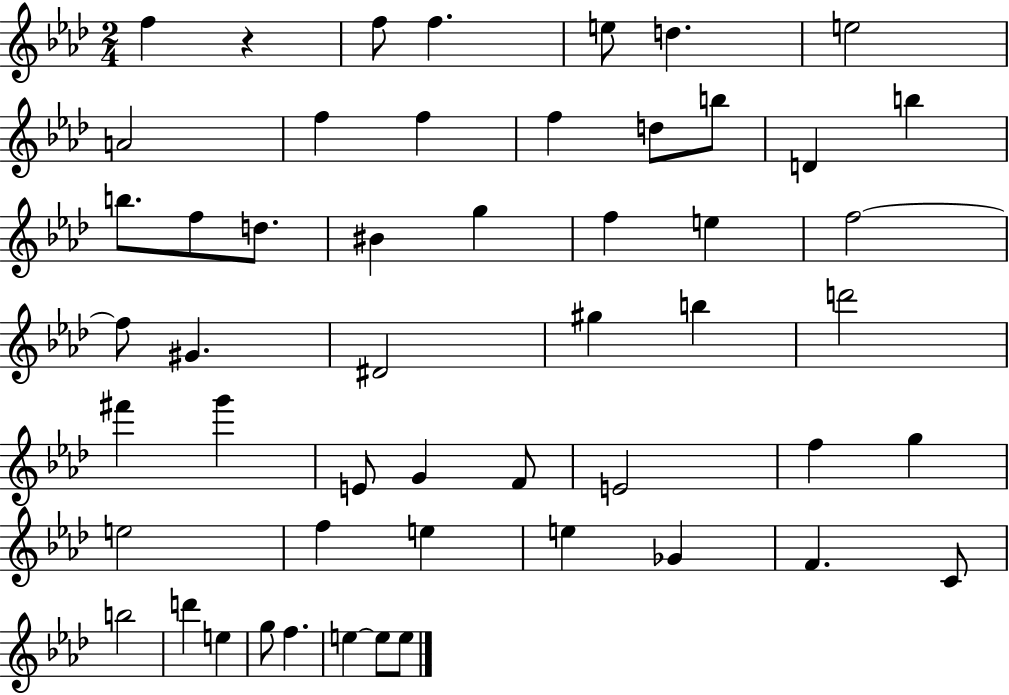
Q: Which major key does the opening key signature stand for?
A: Ab major